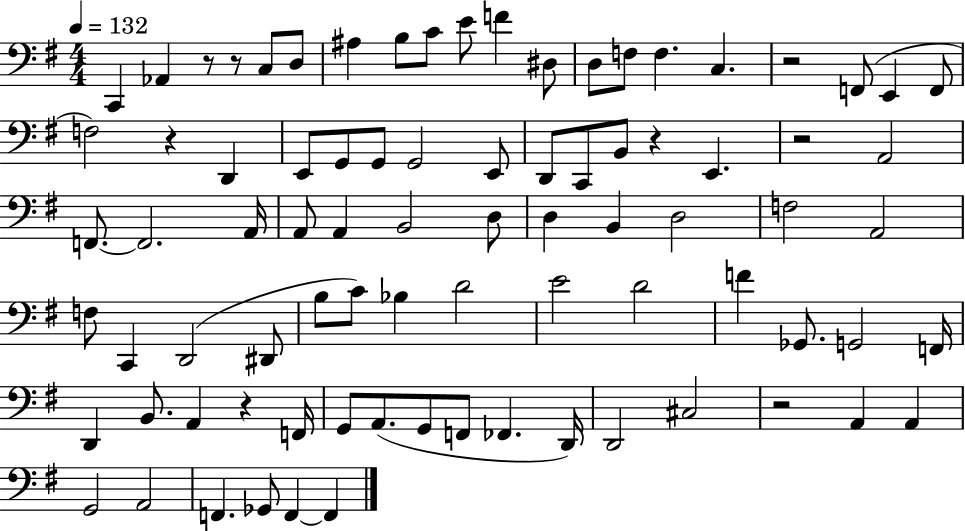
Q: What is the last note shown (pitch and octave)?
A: F2